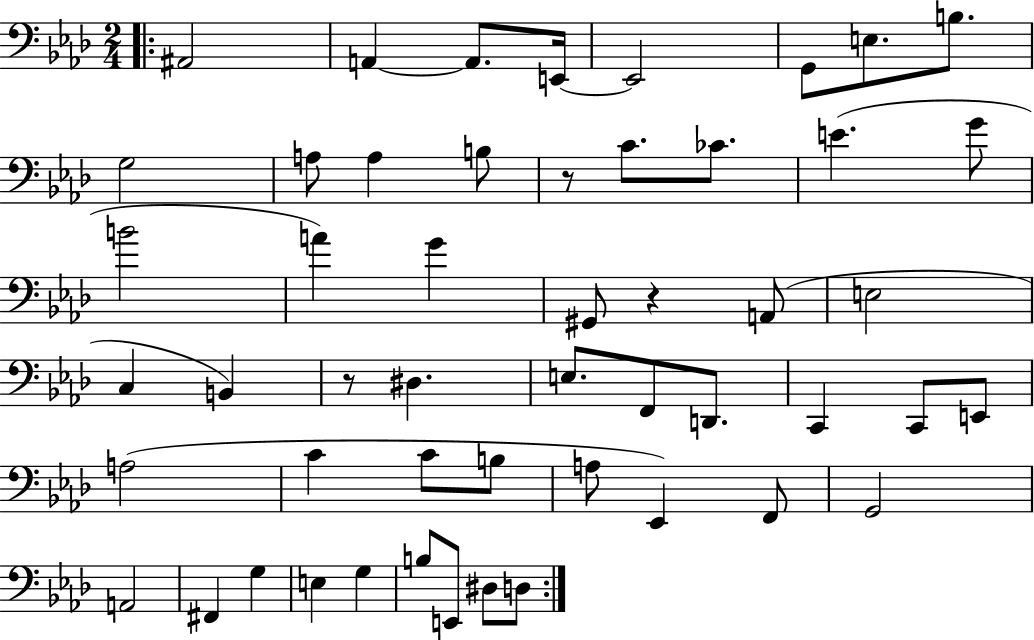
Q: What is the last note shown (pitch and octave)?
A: D3